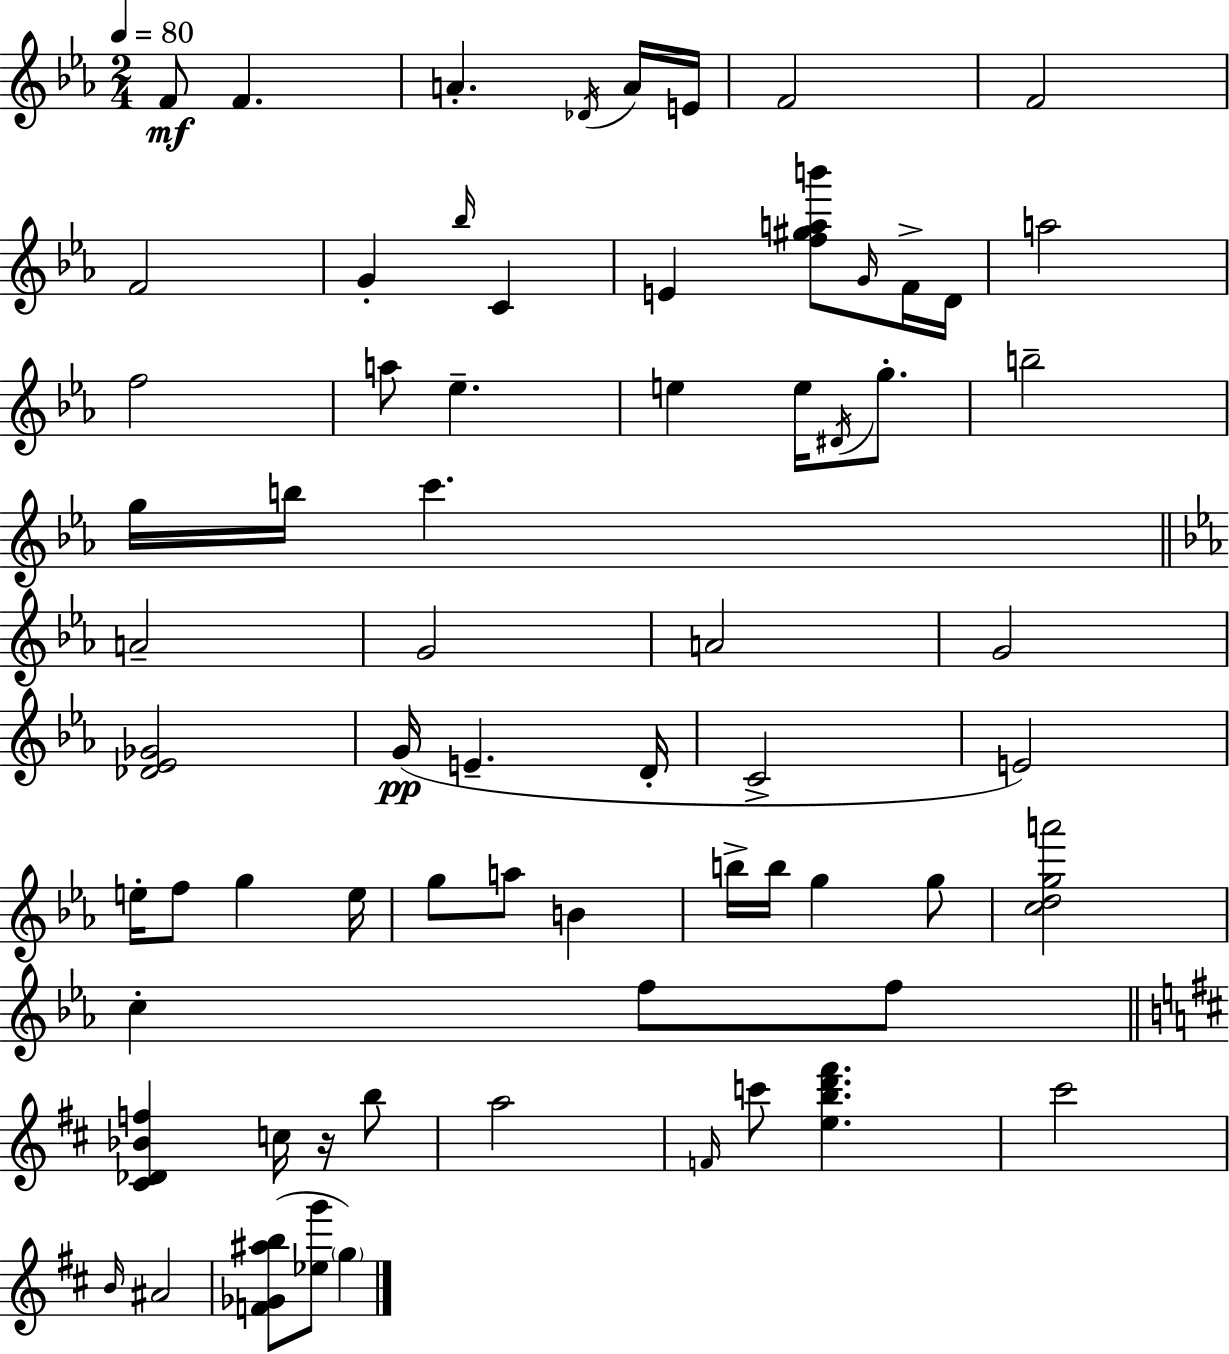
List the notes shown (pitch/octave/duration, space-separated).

F4/e F4/q. A4/q. {Db4/s} A4/s E4/s F4/h F4/h F4/h G4/q {Bb5/s} C4/q E4/q [F5,G#5,A5,B6]/e {G4/s} F4/s D4/s A5/h F5/h A5/e Eb5/q. E5/q E5/s {D#4/s} G5/e. B5/h G5/s B5/s C6/q. A4/h G4/h A4/h G4/h [Db4,Eb4,Gb4]/h G4/s E4/q. D4/s C4/h E4/h E5/s F5/e G5/q E5/s G5/e A5/e B4/q B5/s B5/s G5/q G5/e [C5,D5,G5,A6]/h C5/q F5/e F5/e [C#4,Db4,Bb4,F5]/q C5/s R/s B5/e A5/h {F4/s} C6/e [E5,B5,D6,F#6]/q. C#6/h {B4/s} A#4/h [F4,Gb4,A#5,B5]/e [Eb5,G6]/e G5/q